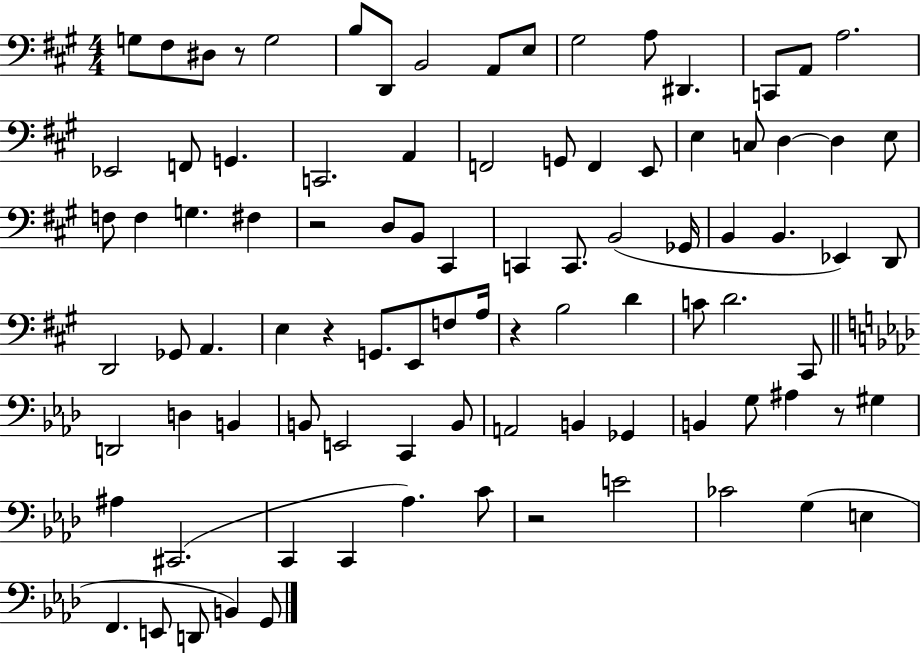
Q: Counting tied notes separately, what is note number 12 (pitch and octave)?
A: D#2